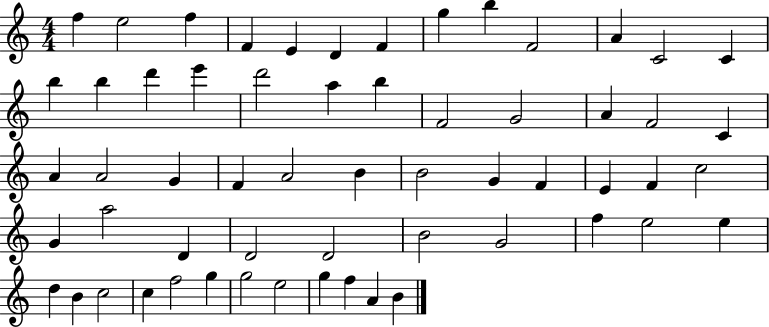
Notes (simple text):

F5/q E5/h F5/q F4/q E4/q D4/q F4/q G5/q B5/q F4/h A4/q C4/h C4/q B5/q B5/q D6/q E6/q D6/h A5/q B5/q F4/h G4/h A4/q F4/h C4/q A4/q A4/h G4/q F4/q A4/h B4/q B4/h G4/q F4/q E4/q F4/q C5/h G4/q A5/h D4/q D4/h D4/h B4/h G4/h F5/q E5/h E5/q D5/q B4/q C5/h C5/q F5/h G5/q G5/h E5/h G5/q F5/q A4/q B4/q